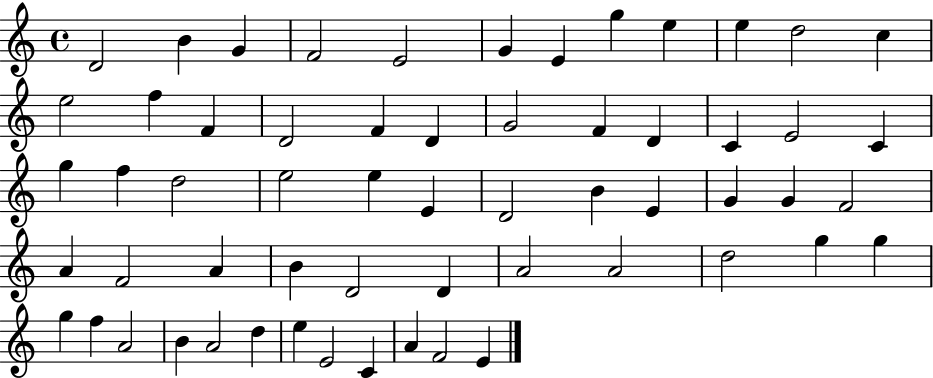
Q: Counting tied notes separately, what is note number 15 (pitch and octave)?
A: F4